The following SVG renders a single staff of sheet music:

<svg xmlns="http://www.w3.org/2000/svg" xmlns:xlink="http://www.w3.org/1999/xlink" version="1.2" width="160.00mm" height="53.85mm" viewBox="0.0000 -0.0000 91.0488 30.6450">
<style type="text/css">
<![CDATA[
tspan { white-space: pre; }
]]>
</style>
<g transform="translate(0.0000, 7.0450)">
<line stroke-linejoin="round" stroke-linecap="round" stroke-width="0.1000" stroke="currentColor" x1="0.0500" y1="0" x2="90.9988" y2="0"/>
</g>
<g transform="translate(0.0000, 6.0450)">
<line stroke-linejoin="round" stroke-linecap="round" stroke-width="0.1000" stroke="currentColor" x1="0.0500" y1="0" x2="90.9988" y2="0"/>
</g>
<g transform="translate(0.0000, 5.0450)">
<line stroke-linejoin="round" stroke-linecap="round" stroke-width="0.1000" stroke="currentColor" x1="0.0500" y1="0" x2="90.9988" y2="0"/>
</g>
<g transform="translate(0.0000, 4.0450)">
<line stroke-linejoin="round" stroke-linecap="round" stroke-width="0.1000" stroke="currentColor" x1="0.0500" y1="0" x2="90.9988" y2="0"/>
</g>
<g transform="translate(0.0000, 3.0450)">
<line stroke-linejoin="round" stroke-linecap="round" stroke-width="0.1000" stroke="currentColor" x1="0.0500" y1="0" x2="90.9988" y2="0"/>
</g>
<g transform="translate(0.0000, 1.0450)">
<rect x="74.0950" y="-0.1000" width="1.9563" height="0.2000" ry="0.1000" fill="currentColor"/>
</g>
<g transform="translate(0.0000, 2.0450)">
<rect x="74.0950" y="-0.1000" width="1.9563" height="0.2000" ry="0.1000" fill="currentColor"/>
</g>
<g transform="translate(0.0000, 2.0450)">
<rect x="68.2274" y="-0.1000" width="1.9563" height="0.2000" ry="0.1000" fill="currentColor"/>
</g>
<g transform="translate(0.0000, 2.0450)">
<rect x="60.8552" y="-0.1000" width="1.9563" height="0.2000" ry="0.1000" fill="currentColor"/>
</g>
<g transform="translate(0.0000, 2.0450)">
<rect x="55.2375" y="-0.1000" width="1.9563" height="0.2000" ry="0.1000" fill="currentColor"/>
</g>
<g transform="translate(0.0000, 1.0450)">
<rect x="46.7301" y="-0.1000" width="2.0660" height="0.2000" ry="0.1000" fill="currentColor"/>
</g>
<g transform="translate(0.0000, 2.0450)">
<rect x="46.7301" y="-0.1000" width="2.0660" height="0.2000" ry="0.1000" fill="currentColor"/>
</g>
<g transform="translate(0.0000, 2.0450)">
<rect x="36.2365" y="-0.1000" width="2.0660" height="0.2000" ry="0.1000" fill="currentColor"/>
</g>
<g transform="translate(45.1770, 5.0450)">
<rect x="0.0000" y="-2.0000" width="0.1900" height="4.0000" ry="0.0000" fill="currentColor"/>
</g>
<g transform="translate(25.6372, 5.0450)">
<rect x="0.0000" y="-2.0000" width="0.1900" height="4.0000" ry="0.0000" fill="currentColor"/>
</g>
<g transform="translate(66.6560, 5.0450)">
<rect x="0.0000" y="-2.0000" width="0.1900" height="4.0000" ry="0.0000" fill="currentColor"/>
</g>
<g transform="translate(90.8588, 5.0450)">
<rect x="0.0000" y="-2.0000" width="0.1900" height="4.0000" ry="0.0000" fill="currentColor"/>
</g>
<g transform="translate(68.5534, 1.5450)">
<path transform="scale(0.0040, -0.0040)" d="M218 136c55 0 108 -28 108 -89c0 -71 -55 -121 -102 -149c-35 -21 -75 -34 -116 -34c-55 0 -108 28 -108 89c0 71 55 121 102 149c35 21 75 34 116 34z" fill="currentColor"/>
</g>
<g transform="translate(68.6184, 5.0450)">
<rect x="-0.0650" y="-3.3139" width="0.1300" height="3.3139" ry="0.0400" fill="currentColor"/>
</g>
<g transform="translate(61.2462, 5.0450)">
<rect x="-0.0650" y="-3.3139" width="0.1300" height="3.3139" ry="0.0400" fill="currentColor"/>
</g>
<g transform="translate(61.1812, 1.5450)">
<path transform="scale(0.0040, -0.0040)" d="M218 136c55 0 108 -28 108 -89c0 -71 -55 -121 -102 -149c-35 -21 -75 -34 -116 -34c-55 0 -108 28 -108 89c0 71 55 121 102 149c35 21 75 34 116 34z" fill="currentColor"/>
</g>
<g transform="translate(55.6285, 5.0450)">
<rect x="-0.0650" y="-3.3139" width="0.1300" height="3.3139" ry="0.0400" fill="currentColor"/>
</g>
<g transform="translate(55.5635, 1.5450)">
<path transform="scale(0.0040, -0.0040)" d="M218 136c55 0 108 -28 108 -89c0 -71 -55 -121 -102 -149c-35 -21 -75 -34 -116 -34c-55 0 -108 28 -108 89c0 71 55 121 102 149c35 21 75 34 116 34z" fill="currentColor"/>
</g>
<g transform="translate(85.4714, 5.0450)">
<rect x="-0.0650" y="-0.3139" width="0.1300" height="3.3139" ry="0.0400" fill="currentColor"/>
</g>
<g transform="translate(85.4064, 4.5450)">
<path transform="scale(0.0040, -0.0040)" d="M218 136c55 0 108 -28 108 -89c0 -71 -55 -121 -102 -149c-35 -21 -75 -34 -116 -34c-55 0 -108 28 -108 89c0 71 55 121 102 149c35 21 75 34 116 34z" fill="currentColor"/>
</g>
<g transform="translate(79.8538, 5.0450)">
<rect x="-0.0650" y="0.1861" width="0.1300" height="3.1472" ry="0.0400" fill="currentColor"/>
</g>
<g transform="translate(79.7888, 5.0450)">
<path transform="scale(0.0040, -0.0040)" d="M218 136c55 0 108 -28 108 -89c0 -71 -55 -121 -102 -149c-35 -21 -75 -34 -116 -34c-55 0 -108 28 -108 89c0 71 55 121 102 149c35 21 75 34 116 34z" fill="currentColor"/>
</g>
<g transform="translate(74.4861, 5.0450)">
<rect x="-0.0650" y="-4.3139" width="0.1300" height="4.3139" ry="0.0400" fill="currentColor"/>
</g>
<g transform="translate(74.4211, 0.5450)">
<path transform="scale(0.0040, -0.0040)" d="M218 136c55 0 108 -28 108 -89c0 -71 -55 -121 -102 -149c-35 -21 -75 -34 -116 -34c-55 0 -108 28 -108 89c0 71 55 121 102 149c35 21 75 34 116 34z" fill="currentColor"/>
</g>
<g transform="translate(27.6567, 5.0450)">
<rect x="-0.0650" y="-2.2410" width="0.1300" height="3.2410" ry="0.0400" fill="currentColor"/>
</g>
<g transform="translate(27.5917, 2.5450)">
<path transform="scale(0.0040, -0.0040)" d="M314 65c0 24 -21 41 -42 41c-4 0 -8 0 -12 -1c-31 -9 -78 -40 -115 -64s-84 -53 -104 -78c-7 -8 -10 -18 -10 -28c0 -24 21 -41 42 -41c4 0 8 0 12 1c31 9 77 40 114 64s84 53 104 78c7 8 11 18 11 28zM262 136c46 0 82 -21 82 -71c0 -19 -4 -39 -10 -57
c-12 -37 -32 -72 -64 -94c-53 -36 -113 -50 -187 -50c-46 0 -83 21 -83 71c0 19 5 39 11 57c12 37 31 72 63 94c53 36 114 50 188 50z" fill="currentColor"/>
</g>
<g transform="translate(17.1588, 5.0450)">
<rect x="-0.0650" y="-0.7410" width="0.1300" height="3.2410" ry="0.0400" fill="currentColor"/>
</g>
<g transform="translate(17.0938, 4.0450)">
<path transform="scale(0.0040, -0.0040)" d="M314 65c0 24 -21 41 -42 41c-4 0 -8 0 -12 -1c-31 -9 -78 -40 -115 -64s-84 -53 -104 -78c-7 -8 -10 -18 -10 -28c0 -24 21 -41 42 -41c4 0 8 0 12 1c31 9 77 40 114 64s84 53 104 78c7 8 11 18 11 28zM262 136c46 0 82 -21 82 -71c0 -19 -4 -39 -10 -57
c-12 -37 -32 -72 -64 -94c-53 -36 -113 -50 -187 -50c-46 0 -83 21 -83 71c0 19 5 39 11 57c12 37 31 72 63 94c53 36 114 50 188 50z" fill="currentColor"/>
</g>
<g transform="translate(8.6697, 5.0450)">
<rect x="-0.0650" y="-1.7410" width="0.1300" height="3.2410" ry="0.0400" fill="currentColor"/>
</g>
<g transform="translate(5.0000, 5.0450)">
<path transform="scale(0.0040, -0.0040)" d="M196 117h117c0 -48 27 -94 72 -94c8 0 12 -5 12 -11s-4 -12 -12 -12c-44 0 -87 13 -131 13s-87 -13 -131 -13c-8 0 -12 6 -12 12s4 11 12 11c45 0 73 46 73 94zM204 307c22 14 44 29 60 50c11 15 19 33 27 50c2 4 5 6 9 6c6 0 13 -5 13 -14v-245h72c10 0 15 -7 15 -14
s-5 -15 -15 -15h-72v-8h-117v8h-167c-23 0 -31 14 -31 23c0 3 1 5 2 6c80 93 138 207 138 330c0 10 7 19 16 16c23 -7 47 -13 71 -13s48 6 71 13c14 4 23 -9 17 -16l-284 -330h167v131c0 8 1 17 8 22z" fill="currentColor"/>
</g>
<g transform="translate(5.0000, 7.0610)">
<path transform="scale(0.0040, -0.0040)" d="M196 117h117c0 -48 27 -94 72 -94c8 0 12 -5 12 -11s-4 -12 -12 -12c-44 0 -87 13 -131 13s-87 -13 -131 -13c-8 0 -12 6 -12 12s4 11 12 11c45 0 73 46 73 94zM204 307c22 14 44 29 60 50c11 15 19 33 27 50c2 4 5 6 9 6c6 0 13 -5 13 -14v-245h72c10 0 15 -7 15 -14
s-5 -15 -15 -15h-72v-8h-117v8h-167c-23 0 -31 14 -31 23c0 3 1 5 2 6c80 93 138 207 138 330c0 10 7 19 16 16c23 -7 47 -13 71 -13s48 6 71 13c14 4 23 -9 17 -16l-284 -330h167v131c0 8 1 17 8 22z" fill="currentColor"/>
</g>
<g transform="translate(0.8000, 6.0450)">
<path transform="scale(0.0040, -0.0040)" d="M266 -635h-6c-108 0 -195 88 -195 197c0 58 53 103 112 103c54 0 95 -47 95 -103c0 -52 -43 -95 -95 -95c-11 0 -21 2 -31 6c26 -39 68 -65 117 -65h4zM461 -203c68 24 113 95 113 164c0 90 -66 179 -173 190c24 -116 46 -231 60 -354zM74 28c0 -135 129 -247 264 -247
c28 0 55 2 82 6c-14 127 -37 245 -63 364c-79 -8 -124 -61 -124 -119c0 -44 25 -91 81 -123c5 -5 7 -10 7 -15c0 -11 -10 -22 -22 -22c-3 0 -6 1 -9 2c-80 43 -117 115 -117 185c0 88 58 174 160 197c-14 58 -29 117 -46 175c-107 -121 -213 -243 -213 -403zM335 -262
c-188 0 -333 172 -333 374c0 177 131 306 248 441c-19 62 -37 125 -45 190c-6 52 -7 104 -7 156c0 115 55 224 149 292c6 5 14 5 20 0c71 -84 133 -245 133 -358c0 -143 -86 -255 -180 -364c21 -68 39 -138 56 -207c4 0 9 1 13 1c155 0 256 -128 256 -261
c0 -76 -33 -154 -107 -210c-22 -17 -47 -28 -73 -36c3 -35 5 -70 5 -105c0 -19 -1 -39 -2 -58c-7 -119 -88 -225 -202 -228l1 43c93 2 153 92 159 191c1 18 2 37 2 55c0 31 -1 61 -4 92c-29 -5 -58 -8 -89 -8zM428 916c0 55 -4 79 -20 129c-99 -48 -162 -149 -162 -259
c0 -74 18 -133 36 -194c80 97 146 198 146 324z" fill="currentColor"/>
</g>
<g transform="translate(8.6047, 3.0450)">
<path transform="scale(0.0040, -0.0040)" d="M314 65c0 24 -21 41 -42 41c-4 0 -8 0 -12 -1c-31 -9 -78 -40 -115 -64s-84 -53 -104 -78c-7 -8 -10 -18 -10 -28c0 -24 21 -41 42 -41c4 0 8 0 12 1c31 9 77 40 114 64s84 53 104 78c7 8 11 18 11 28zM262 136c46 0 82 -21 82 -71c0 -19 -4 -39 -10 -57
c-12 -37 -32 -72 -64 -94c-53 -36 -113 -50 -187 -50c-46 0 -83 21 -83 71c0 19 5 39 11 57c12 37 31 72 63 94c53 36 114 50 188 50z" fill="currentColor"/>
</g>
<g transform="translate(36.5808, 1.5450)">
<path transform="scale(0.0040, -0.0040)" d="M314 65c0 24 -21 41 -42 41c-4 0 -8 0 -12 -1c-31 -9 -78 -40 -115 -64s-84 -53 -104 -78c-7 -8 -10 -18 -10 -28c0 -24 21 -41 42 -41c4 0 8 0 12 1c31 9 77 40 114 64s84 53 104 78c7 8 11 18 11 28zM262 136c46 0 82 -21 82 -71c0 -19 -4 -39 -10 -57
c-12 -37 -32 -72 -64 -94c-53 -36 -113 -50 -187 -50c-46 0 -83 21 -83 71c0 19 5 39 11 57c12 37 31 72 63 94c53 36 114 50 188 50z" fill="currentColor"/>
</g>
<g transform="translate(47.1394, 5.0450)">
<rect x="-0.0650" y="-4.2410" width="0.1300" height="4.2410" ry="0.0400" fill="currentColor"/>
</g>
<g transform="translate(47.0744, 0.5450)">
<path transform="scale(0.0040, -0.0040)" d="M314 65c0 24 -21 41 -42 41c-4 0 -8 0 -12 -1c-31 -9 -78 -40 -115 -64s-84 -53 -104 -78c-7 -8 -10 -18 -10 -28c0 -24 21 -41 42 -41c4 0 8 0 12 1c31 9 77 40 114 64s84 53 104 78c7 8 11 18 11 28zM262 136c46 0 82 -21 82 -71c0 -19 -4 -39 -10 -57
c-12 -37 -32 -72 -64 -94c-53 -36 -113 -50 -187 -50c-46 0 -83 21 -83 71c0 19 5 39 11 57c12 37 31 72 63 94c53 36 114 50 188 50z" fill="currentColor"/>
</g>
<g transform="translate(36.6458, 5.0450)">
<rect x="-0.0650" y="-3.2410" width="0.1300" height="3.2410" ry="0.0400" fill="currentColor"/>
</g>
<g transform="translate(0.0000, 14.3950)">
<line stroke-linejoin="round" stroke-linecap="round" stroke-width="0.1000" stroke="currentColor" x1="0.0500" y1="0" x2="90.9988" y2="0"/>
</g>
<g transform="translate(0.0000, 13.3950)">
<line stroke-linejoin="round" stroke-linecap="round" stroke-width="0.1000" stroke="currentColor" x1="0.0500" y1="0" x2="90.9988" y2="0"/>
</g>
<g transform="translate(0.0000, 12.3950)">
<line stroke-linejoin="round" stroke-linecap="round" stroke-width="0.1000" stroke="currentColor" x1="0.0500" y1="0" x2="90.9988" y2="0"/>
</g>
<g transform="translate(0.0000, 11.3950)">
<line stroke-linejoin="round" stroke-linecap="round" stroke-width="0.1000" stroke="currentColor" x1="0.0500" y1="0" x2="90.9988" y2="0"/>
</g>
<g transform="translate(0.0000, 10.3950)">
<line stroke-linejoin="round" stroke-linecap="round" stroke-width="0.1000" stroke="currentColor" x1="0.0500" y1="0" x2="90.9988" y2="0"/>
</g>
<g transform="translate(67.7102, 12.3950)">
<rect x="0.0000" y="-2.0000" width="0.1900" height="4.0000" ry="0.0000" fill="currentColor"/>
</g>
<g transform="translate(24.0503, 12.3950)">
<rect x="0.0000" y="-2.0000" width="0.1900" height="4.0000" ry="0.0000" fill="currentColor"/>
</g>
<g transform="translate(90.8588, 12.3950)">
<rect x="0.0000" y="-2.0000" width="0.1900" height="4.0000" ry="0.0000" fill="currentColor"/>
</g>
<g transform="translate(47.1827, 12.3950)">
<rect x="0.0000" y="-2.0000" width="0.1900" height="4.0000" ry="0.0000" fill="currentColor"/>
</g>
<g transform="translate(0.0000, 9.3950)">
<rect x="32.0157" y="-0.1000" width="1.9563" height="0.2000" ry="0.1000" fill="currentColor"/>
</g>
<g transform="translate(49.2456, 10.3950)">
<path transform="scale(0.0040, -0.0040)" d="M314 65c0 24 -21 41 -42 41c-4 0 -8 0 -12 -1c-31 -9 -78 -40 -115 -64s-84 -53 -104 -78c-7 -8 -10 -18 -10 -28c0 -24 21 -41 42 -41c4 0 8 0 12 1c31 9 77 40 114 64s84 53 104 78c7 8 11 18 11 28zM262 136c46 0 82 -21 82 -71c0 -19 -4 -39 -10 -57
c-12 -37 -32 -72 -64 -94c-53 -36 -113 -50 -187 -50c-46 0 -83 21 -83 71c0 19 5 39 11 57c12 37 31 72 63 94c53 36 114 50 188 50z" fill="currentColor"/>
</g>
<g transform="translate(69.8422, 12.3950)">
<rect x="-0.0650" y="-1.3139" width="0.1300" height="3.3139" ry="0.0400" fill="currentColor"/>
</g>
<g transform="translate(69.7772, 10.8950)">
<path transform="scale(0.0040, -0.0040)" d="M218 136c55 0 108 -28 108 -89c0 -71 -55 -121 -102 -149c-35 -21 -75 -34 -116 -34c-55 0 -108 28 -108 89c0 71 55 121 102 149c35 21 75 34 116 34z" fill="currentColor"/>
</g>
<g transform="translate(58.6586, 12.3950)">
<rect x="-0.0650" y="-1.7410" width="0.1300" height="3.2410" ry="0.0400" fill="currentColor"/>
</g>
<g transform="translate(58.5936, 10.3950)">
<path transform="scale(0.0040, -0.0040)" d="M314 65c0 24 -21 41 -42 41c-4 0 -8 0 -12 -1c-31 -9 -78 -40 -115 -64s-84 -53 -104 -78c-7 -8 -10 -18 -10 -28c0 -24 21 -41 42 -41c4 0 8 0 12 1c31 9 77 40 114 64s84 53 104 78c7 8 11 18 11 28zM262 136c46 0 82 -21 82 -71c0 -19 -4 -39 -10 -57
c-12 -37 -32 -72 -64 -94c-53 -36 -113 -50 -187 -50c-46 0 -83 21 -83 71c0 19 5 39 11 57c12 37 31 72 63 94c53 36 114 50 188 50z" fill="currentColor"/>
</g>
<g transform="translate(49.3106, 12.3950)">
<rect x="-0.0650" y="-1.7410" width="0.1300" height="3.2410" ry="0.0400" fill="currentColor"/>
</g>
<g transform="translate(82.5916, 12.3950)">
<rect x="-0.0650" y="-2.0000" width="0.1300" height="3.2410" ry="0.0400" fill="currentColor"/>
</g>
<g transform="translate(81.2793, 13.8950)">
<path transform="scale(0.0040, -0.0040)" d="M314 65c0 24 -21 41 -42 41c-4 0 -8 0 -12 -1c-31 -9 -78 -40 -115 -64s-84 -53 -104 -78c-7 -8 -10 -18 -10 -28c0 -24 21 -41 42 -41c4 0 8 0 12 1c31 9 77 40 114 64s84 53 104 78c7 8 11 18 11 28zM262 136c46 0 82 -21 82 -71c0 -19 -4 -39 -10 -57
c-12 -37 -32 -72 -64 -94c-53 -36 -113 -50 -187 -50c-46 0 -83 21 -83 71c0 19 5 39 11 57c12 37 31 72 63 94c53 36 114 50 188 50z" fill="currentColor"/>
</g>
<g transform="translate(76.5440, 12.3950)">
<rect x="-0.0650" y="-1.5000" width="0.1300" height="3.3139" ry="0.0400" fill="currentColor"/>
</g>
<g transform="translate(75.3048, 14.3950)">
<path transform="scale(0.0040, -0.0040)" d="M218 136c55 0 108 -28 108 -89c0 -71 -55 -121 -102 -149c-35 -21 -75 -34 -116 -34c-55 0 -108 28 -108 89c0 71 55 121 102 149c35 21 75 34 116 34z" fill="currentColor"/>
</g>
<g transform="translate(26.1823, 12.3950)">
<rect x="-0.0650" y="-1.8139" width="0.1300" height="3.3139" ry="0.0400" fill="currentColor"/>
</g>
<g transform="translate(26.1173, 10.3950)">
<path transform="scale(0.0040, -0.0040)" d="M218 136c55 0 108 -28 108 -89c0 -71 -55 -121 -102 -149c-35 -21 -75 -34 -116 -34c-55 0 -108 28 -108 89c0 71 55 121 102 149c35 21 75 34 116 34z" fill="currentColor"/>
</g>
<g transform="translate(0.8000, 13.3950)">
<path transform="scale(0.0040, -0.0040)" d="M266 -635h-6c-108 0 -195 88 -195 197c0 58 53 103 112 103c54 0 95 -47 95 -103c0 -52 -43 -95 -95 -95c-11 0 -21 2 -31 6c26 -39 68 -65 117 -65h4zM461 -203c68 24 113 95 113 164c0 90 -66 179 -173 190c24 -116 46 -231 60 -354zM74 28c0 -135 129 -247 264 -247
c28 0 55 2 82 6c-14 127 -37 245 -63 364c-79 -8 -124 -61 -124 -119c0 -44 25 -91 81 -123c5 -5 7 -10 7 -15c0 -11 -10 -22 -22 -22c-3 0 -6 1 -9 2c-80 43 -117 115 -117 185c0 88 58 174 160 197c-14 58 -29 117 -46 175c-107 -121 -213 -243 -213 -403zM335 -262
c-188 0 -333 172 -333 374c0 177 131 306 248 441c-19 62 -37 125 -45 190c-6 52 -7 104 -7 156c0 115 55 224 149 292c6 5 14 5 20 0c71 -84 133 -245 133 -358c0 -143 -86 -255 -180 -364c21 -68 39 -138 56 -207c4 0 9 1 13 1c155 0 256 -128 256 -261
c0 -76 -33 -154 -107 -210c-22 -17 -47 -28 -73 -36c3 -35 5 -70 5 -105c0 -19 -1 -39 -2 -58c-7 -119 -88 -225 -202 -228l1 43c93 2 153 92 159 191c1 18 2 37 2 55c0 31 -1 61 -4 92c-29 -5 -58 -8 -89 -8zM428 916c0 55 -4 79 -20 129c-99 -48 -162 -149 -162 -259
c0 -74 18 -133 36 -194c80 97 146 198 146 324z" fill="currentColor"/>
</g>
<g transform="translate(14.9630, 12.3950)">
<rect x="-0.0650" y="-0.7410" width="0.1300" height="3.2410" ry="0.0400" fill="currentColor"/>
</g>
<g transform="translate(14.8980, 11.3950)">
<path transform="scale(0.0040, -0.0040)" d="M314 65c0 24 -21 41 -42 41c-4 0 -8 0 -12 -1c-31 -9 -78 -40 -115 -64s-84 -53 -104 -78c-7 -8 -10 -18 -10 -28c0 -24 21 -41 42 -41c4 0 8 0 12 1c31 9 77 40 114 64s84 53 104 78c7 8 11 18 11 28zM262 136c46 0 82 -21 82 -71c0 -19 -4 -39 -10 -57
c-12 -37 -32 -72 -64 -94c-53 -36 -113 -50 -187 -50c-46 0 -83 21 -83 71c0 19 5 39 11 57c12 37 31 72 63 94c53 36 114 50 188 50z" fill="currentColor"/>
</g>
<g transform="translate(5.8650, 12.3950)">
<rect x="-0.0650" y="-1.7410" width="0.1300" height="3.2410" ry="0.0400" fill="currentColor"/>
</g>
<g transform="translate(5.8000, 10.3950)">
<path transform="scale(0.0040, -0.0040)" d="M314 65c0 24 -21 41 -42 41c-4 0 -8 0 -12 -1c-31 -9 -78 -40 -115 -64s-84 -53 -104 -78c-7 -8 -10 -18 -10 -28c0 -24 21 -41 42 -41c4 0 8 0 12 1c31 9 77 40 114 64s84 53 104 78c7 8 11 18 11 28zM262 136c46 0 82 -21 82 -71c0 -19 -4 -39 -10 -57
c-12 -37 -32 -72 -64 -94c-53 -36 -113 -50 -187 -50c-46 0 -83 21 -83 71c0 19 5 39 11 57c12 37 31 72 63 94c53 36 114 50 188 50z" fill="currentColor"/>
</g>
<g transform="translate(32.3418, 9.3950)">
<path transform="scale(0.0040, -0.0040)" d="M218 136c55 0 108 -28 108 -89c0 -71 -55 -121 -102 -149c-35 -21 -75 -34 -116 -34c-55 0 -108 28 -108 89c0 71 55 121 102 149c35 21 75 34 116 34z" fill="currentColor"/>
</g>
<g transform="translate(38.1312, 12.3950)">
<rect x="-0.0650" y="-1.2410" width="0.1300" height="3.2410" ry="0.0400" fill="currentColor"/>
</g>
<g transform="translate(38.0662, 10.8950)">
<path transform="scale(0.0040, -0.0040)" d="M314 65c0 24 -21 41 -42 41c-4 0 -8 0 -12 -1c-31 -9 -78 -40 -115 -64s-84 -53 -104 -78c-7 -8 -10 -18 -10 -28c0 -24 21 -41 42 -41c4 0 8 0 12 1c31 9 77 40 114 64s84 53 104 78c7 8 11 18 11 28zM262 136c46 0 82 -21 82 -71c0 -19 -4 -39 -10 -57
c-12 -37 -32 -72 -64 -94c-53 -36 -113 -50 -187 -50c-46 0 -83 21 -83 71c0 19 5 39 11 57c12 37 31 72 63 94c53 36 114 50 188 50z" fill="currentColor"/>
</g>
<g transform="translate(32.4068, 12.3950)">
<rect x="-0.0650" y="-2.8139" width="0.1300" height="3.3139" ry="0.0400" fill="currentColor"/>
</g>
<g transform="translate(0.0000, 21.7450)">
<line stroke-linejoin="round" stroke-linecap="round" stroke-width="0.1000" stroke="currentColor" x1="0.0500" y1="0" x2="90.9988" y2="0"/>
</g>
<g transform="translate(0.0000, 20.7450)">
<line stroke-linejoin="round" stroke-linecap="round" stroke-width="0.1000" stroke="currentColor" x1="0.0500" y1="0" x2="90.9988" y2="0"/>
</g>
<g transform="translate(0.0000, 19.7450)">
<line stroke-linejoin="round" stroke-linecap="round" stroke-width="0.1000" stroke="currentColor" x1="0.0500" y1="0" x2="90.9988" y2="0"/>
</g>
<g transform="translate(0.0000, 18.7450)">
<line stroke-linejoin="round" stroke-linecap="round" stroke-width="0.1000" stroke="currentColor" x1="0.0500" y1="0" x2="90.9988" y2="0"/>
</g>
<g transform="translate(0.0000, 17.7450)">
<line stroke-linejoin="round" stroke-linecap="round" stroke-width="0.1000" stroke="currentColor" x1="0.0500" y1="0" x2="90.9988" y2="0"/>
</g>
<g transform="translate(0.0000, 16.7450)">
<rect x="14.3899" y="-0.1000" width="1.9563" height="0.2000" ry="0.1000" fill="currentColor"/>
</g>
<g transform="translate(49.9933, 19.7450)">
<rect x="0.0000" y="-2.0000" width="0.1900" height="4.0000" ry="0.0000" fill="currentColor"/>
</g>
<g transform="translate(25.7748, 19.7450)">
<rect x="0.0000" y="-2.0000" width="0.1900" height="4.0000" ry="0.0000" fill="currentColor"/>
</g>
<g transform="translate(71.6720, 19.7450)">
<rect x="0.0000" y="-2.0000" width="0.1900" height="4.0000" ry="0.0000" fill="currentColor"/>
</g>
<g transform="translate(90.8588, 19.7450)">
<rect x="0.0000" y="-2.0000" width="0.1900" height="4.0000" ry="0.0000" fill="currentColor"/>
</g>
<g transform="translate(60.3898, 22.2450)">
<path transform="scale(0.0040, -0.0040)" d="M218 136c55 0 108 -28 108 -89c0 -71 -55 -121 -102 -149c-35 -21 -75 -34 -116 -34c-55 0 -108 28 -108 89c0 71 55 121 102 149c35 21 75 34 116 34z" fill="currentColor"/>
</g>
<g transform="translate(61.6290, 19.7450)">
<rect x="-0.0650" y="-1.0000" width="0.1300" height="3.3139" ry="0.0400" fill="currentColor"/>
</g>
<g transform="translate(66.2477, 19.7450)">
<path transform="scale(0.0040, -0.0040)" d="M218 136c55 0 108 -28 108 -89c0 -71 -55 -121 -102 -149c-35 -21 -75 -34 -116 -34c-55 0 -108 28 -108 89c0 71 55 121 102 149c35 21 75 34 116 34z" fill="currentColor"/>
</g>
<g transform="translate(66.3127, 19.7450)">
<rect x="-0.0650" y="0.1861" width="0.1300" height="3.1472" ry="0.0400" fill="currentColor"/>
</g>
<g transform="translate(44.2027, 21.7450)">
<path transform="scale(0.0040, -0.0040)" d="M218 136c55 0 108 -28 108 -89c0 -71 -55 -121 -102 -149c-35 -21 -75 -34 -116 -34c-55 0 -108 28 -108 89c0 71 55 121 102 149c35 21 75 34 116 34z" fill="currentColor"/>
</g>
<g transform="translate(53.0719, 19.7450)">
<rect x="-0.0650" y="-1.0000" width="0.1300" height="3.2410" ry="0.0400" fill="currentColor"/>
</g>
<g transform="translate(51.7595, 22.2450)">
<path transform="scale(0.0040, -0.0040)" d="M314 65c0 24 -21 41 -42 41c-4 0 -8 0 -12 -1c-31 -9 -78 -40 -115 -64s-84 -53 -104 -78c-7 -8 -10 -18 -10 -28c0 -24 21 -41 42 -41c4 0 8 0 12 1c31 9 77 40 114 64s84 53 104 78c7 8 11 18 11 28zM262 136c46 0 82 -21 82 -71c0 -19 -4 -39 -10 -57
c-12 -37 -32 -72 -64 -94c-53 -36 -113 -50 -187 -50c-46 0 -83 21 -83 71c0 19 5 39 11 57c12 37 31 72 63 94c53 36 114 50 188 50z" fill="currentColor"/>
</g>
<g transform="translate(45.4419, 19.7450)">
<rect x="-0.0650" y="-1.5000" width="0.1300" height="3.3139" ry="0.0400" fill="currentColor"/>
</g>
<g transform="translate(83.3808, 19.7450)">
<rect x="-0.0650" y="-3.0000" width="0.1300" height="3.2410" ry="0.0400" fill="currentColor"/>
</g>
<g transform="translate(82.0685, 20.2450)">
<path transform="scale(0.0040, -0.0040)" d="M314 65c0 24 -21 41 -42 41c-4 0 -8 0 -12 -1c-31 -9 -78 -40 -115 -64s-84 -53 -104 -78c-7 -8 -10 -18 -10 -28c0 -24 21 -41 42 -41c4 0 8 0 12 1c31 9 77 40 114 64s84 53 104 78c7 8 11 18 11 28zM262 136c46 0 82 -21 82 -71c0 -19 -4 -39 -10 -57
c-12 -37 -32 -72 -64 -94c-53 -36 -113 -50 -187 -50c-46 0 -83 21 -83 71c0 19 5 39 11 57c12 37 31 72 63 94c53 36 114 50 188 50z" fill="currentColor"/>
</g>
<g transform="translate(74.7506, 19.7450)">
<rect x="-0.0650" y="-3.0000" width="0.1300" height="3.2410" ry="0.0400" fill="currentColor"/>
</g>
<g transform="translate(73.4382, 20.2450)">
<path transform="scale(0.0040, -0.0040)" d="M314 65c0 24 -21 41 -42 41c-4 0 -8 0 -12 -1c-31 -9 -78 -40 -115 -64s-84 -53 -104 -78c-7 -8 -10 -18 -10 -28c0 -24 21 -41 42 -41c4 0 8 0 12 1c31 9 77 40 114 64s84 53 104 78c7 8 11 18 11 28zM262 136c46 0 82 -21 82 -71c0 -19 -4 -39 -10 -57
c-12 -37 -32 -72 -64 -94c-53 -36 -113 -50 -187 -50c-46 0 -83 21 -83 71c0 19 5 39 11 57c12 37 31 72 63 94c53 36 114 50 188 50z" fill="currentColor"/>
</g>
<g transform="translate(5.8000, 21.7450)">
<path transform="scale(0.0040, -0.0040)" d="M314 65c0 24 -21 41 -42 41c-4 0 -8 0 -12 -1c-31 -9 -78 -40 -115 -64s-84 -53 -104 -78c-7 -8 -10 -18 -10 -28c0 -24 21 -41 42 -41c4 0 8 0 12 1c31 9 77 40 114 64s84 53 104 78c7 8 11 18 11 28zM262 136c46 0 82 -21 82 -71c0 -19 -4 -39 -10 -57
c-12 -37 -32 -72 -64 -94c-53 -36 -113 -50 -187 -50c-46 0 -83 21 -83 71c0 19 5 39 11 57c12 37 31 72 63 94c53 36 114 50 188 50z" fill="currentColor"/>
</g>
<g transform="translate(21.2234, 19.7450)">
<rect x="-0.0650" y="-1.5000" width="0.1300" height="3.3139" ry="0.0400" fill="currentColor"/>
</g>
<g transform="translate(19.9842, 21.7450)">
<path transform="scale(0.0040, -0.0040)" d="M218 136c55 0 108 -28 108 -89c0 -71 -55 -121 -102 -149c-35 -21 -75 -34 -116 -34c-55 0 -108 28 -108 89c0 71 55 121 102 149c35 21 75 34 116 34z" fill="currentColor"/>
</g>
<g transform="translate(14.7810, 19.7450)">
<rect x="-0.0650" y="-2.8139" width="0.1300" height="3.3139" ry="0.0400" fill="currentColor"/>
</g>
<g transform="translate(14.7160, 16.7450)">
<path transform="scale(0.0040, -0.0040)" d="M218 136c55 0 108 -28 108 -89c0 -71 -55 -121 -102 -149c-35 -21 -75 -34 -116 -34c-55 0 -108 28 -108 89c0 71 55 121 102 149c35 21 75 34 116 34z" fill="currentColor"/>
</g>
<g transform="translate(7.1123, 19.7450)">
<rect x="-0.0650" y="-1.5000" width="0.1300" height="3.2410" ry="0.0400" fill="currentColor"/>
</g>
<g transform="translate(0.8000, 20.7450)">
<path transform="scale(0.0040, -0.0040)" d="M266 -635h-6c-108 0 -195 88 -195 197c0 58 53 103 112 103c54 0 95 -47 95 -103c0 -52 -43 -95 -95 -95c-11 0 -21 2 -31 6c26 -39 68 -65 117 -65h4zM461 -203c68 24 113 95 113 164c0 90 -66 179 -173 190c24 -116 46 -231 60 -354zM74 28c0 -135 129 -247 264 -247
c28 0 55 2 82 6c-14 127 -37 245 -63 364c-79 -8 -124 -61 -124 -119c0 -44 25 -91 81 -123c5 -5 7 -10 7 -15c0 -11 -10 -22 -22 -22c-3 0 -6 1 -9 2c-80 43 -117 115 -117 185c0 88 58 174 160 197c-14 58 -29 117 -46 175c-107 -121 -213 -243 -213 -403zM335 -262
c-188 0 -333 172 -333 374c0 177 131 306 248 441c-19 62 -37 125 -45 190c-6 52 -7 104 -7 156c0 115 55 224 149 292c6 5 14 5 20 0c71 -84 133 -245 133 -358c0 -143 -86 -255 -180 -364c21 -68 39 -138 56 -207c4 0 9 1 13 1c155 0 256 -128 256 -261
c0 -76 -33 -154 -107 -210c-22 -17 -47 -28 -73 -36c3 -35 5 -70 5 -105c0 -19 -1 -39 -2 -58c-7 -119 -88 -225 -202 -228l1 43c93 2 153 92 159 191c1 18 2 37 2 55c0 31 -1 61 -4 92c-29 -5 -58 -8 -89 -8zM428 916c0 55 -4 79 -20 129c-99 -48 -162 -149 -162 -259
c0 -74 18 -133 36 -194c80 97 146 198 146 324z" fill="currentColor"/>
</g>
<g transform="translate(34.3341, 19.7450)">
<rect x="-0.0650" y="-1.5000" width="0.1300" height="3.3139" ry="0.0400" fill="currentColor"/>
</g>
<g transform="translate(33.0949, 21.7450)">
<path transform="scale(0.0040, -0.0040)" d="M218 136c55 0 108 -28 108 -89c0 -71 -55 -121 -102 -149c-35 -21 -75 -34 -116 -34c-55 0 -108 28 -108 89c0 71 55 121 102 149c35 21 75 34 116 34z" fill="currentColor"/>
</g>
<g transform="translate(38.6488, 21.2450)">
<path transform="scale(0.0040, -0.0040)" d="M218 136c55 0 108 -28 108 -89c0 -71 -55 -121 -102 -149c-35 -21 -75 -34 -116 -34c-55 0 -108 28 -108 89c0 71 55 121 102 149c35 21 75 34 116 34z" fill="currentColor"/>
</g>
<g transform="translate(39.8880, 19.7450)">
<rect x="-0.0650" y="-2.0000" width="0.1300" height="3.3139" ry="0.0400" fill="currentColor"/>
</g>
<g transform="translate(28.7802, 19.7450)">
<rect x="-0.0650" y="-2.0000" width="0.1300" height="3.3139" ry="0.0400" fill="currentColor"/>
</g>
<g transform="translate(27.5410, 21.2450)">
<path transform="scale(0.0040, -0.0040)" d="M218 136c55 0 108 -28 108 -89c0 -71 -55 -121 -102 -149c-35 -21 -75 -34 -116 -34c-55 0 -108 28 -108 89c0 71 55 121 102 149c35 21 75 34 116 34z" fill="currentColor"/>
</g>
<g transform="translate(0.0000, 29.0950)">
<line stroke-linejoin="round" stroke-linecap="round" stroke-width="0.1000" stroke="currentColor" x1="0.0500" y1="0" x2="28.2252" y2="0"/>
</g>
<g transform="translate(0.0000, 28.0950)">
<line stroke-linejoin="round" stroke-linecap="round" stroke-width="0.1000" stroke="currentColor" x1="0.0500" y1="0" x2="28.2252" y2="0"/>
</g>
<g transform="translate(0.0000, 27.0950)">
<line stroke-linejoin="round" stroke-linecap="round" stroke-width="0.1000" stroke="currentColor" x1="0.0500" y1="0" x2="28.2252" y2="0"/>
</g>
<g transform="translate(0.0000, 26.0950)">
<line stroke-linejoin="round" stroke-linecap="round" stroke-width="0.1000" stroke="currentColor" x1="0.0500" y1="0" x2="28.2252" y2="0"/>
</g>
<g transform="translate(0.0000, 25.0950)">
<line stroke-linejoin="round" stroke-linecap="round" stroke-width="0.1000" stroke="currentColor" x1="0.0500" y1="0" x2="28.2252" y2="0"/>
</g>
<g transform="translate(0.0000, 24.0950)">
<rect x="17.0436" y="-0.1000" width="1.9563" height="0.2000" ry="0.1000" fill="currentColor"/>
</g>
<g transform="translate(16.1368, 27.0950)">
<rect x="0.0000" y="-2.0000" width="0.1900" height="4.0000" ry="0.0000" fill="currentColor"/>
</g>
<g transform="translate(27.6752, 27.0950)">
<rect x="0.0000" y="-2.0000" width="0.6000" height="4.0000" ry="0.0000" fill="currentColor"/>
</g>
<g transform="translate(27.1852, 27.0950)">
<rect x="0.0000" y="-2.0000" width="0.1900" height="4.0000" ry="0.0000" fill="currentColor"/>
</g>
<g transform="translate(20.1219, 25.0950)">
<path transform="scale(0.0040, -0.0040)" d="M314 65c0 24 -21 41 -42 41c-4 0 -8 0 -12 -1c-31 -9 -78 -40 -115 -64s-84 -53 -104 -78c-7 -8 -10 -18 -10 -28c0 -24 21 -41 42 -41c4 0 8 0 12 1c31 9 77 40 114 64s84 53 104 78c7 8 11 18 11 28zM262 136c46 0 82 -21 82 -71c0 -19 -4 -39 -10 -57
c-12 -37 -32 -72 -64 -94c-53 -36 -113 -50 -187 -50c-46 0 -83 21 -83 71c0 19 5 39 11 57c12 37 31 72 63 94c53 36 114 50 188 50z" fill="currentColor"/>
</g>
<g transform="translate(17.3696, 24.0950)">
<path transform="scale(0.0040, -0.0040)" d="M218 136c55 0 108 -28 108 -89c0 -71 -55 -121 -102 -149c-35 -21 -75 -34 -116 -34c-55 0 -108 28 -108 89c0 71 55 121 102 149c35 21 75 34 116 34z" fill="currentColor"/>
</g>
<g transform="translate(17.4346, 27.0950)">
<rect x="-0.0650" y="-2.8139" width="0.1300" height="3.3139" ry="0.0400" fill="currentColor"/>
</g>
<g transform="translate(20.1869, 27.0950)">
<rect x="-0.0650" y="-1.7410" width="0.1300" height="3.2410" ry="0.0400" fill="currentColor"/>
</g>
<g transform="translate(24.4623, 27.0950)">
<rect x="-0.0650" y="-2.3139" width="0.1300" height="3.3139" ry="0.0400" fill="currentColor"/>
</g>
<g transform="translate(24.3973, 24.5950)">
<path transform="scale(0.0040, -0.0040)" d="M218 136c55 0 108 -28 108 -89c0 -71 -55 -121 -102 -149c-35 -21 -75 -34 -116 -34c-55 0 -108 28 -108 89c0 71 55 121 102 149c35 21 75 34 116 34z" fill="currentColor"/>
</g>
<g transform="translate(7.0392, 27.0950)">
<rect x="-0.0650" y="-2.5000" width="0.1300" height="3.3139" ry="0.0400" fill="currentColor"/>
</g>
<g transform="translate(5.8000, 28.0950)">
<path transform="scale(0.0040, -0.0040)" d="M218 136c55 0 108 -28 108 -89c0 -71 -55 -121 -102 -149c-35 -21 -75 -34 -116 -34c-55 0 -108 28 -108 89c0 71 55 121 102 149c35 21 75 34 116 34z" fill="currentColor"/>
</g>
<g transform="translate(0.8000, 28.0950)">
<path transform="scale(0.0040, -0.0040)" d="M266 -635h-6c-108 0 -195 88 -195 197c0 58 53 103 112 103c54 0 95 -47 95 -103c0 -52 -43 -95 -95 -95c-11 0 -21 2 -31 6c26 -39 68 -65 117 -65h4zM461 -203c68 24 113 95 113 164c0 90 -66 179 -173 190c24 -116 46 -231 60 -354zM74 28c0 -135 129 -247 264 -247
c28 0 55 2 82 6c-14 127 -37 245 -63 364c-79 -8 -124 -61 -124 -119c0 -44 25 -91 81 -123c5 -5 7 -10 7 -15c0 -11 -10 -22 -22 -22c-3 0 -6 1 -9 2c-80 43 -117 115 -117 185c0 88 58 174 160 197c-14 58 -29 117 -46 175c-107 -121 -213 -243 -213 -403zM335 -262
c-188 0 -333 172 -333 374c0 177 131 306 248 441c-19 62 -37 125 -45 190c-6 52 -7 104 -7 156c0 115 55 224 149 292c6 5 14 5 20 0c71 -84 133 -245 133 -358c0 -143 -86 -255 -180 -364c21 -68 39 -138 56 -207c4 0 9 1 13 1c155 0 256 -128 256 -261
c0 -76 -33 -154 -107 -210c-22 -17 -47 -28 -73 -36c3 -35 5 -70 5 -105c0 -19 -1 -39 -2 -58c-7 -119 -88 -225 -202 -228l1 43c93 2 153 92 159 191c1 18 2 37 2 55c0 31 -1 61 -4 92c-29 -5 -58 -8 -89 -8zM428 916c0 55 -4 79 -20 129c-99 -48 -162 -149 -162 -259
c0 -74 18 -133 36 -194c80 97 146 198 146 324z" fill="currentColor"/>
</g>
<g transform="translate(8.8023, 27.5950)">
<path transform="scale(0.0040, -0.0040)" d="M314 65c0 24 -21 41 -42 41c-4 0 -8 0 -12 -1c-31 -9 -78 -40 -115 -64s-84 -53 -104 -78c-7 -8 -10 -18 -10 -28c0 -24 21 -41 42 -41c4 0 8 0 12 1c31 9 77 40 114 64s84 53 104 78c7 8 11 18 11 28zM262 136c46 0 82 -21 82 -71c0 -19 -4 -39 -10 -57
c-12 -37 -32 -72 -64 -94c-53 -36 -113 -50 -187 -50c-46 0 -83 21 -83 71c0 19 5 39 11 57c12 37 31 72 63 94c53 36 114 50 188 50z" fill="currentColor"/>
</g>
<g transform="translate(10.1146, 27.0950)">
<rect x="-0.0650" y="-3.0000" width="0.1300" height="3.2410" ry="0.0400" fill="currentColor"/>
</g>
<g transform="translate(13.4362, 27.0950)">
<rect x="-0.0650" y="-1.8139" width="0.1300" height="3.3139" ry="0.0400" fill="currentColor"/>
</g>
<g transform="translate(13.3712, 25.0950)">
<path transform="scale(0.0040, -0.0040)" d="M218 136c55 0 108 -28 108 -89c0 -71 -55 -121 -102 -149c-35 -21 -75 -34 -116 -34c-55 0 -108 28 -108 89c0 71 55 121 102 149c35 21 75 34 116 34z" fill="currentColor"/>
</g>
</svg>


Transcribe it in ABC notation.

X:1
T:
M:4/4
L:1/8
K:C
f4 d4 | g4 b4 | d'4 b2 b2 | b2 d'2 B2 c2 |
f4 d4 | f2 a2 e4 | f4 f4 | e2 E2 F4 |
E4 a2 E2 | F2 E2 F2 E2 | D4 D2 B2 | A4 A4 |
G2 A4 f2 | a2 f4 g2 |]